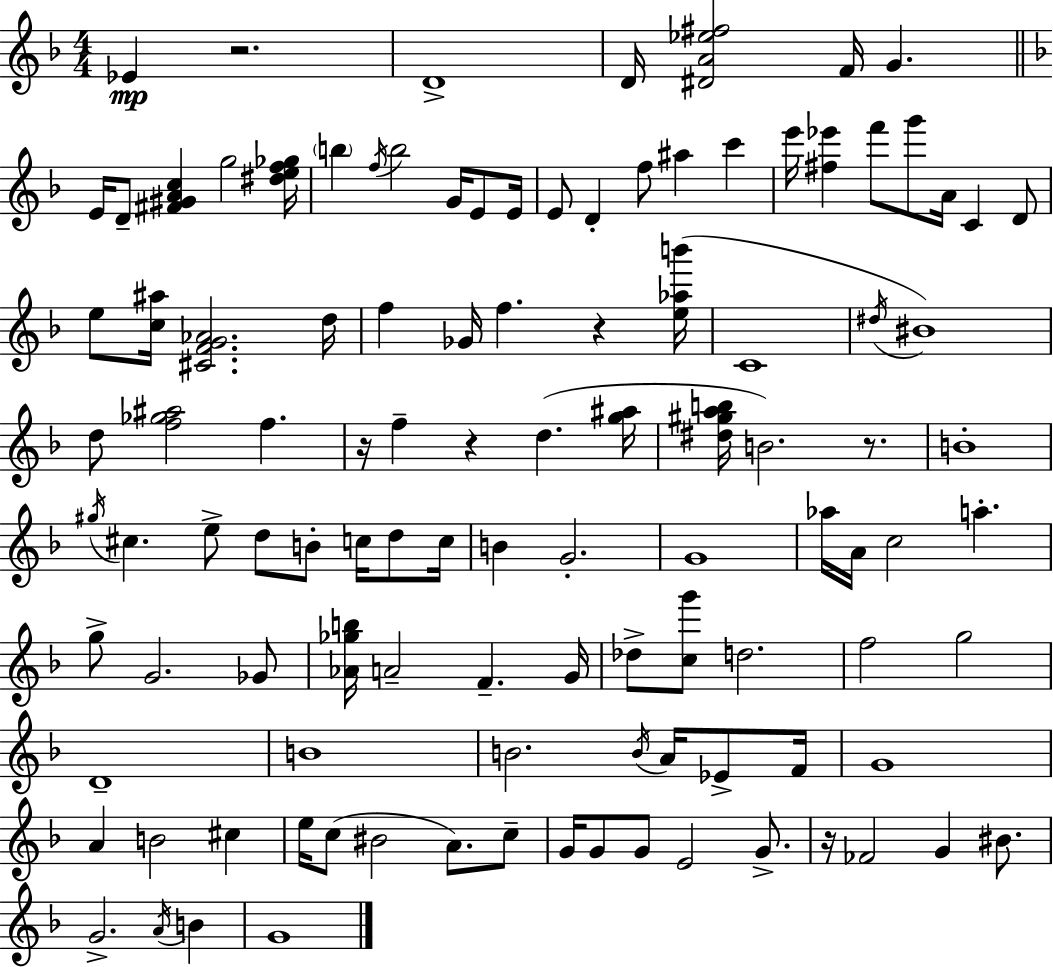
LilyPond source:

{
  \clef treble
  \numericTimeSignature
  \time 4/4
  \key d \minor
  ees'4\mp r2. | d'1-> | d'16 <dis' a' ees'' fis''>2 f'16 g'4. | \bar "||" \break \key d \minor e'16 d'8-- <fis' gis' a' c''>4 g''2 <dis'' e'' f'' ges''>16 | \parenthesize b''4 \acciaccatura { f''16 } b''2 g'16 e'8 e'16 | e'8 d'4-. f''8 ais''4 c'''4 | e'''16 <fis'' ees'''>4 f'''8 g'''8 a'16 c'4 d'8 | \break e''8 <c'' ais''>16 <cis' f' g' aes'>2. d''16 | f''4 ges'16 f''4. r4 <e'' aes'' b'''>16( | c'1 | \acciaccatura { dis''16 }) bis'1 | \break d''8 <f'' ges'' ais''>2 f''4. | r16 f''4-- r4 d''4.( <g'' ais''>16 | <dis'' gis'' a'' b''>16 b'2.) r8. | b'1-. | \break \acciaccatura { gis''16 } cis''4. e''8-> d''8 b'8-. c''16 d''8 c''16 | b'4 g'2.-. | g'1 | aes''16 a'16 c''2 a''4.-. | \break g''8-> g'2. ges'8 | <aes' ges'' b''>16 a'2-- f'4.-- g'16 | des''8-> <c'' g'''>8 d''2. | f''2 g''2 | \break d'1-- | b'1 | b'2. \acciaccatura { b'16 } a'16 ees'8-> f'16 | g'1 | \break a'4 b'2 cis''4 | e''16 c''8( bis'2 a'8.) c''8-- | g'16 g'8 g'8 e'2 g'8.-> | r16 fes'2 g'4 bis'8. | \break g'2.-> \acciaccatura { a'16 } b'4 | g'1 | \bar "|."
}